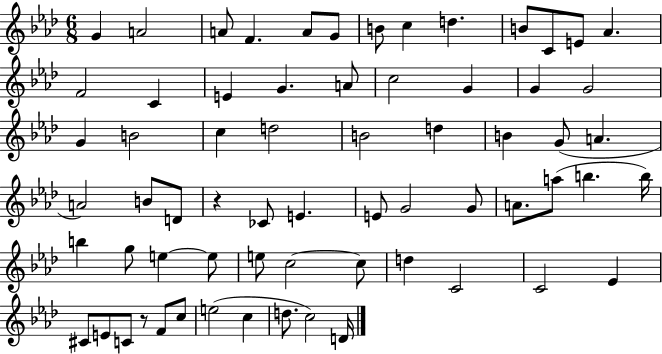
{
  \clef treble
  \numericTimeSignature
  \time 6/8
  \key aes \major
  g'4 a'2 | a'8 f'4. a'8 g'8 | b'8 c''4 d''4. | b'8 c'8 e'8 aes'4. | \break f'2 c'4 | e'4 g'4. a'8 | c''2 g'4 | g'4 g'2 | \break g'4 b'2 | c''4 d''2 | b'2 d''4 | b'4 g'8( a'4. | \break a'2) b'8 d'8 | r4 ces'8 e'4. | e'8 g'2 g'8 | a'8. a''8( b''4. b''16) | \break b''4 g''8 e''4~ e''8 | e''8 c''2~ c''8 | d''4 c'2 | c'2 ees'4 | \break cis'8 e'8 c'8 r8 f'8 c''8 | e''2( c''4 | d''8. c''2) d'16 | \bar "|."
}